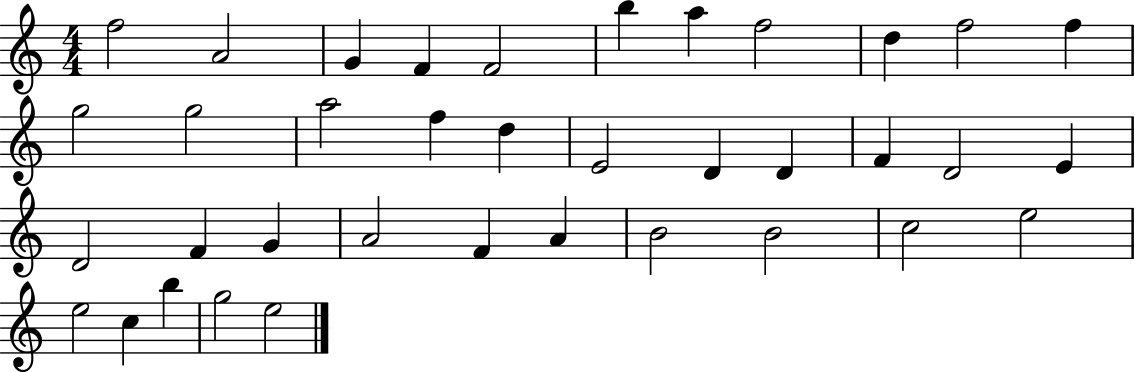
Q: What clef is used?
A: treble